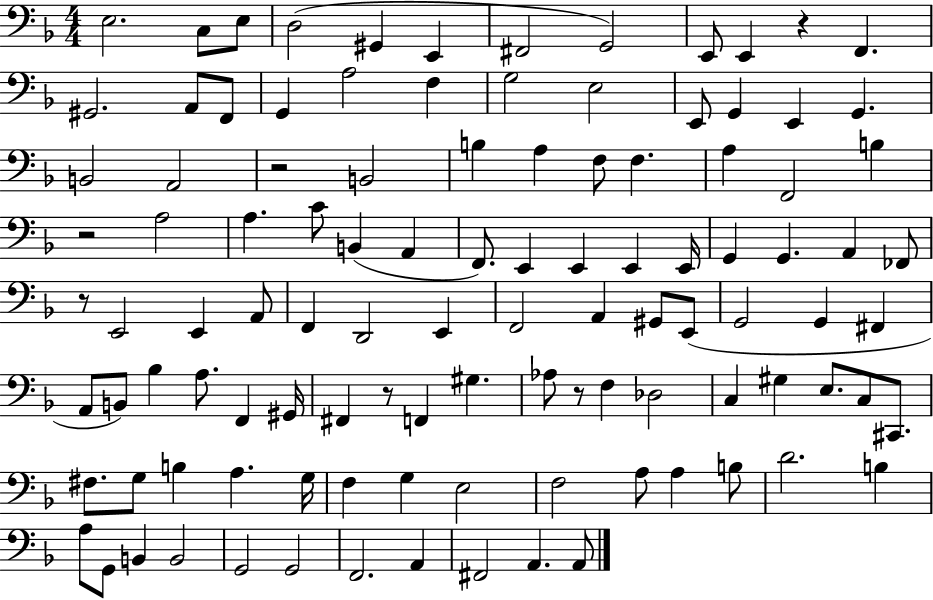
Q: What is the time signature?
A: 4/4